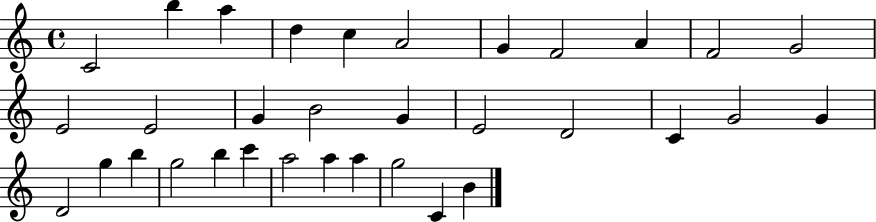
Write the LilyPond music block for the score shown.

{
  \clef treble
  \time 4/4
  \defaultTimeSignature
  \key c \major
  c'2 b''4 a''4 | d''4 c''4 a'2 | g'4 f'2 a'4 | f'2 g'2 | \break e'2 e'2 | g'4 b'2 g'4 | e'2 d'2 | c'4 g'2 g'4 | \break d'2 g''4 b''4 | g''2 b''4 c'''4 | a''2 a''4 a''4 | g''2 c'4 b'4 | \break \bar "|."
}